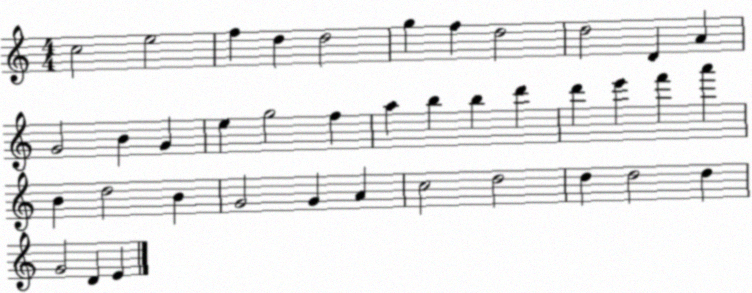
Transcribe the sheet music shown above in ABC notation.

X:1
T:
M:4/4
L:1/8
K:C
c4 e4 | f2 d2 d4 | g2 f2 d4 | d4 D2 A2 |
G4 B2 G2 | e2 g4 f2 | a2 b2 b2 d'2 | d'2 e'2 f'2 a'2 |
B2 d4 B2 | G4 G2 A2 | c4 d4 | d2 d4 d2 |
G4 D2 E2 |]